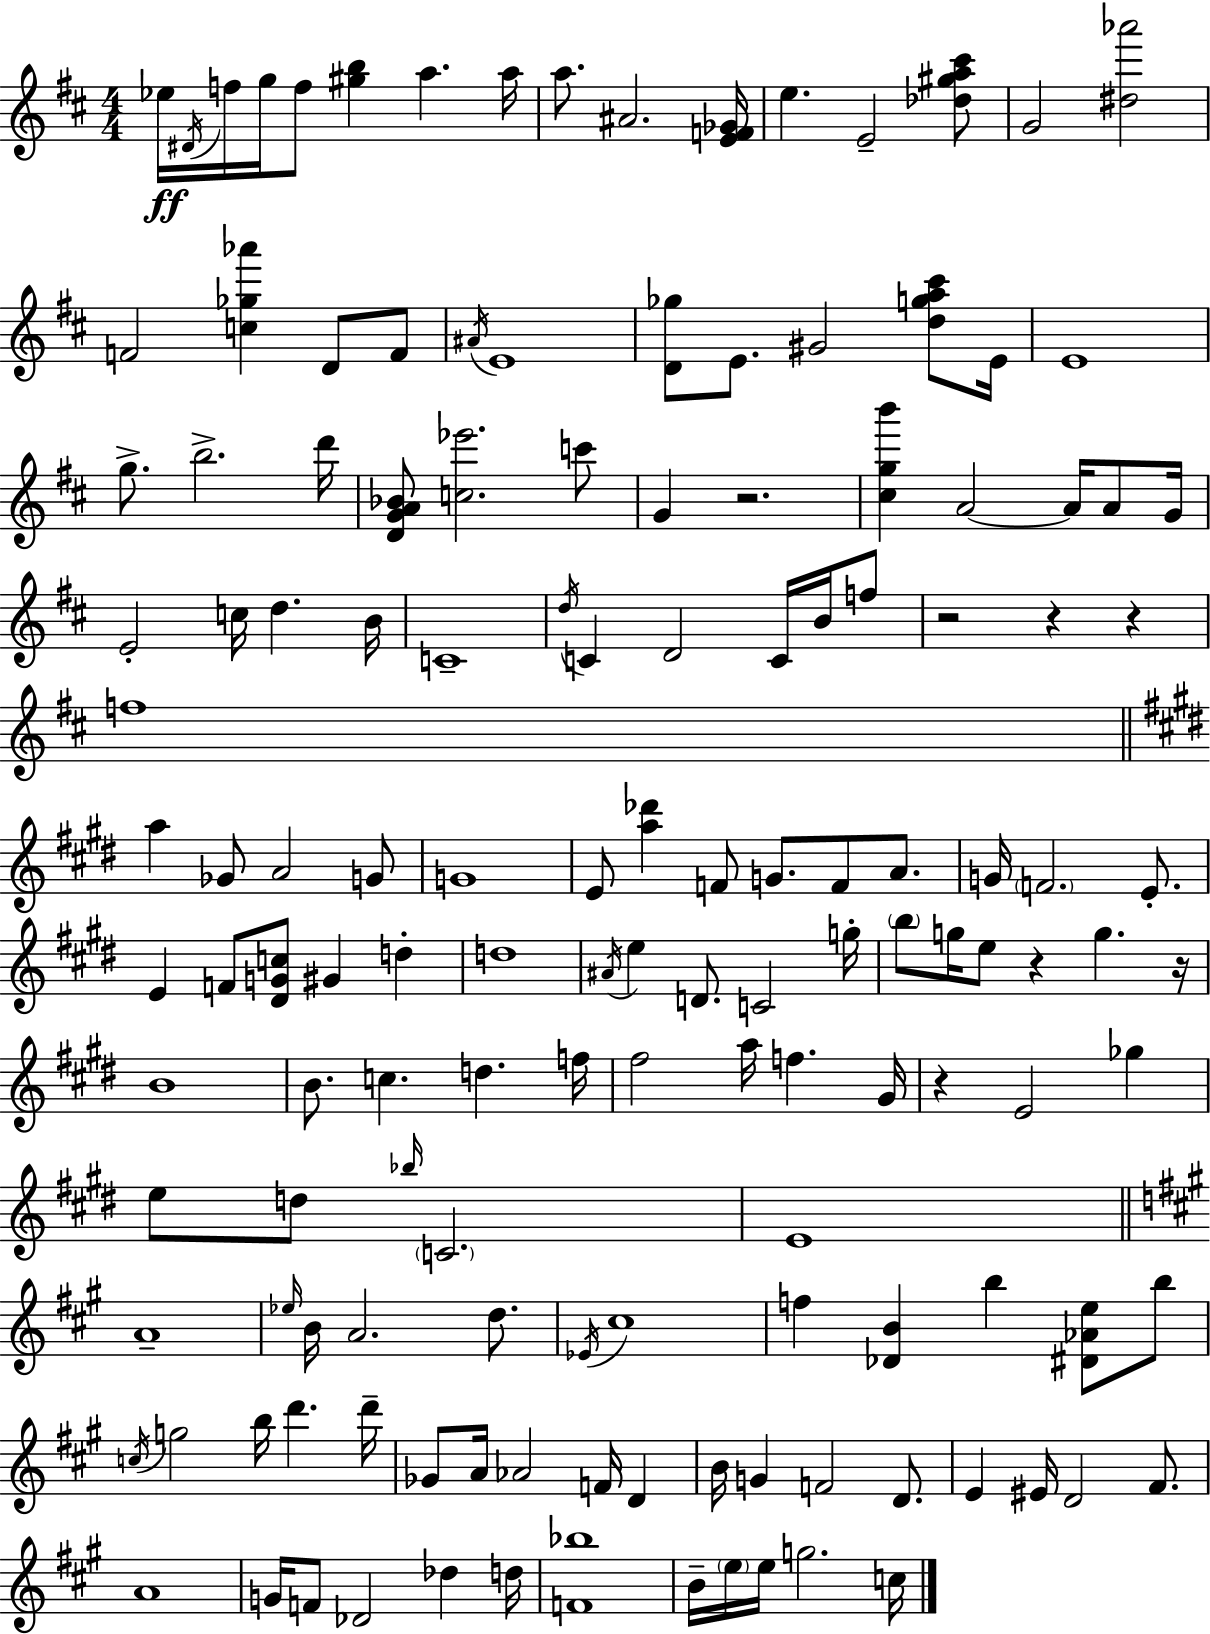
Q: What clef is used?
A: treble